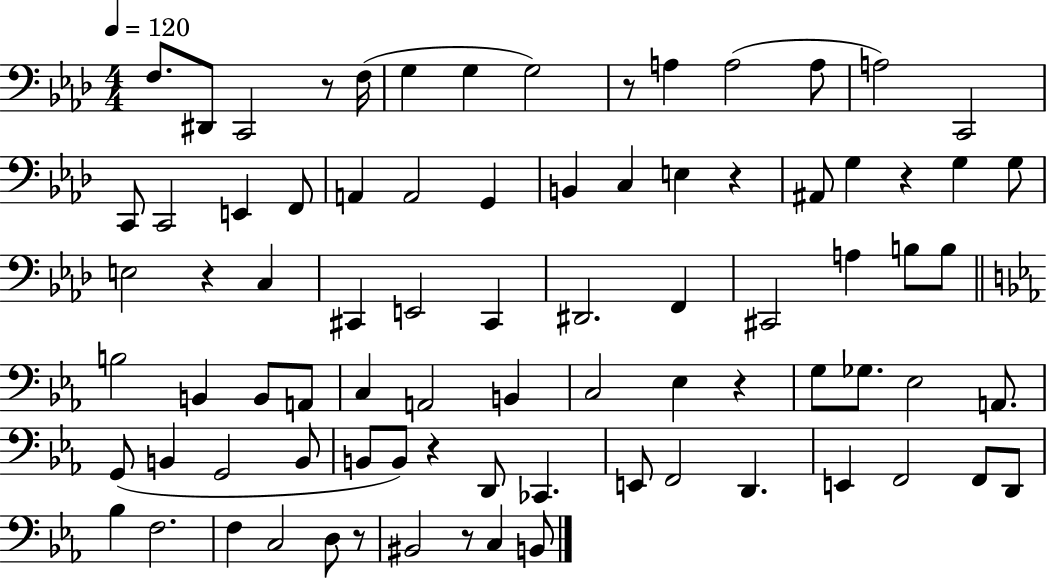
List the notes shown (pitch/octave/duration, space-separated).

F3/e. D#2/e C2/h R/e F3/s G3/q G3/q G3/h R/e A3/q A3/h A3/e A3/h C2/h C2/e C2/h E2/q F2/e A2/q A2/h G2/q B2/q C3/q E3/q R/q A#2/e G3/q R/q G3/q G3/e E3/h R/q C3/q C#2/q E2/h C#2/q D#2/h. F2/q C#2/h A3/q B3/e B3/e B3/h B2/q B2/e A2/e C3/q A2/h B2/q C3/h Eb3/q R/q G3/e Gb3/e. Eb3/h A2/e. G2/e B2/q G2/h B2/e B2/e B2/e R/q D2/e Cb2/q. E2/e F2/h D2/q. E2/q F2/h F2/e D2/e Bb3/q F3/h. F3/q C3/h D3/e R/e B#2/h R/e C3/q B2/e